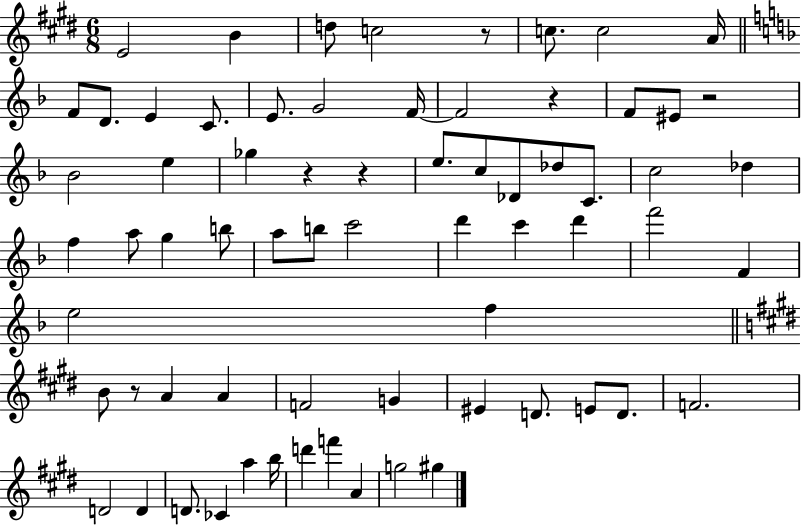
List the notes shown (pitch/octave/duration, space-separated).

E4/h B4/q D5/e C5/h R/e C5/e. C5/h A4/s F4/e D4/e. E4/q C4/e. E4/e. G4/h F4/s F4/h R/q F4/e E#4/e R/h Bb4/h E5/q Gb5/q R/q R/q E5/e. C5/e Db4/e Db5/e C4/e. C5/h Db5/q F5/q A5/e G5/q B5/e A5/e B5/e C6/h D6/q C6/q D6/q F6/h F4/q E5/h F5/q B4/e R/e A4/q A4/q F4/h G4/q E#4/q D4/e. E4/e D4/e. F4/h. D4/h D4/q D4/e. Cb4/q A5/q B5/s D6/q F6/q A4/q G5/h G#5/q